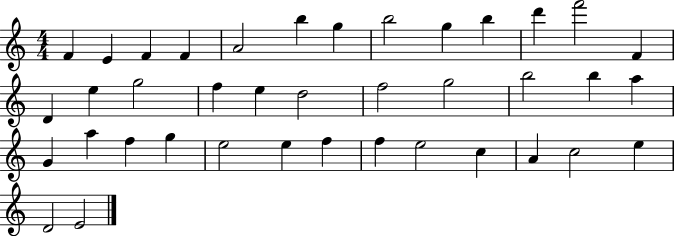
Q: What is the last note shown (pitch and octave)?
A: E4